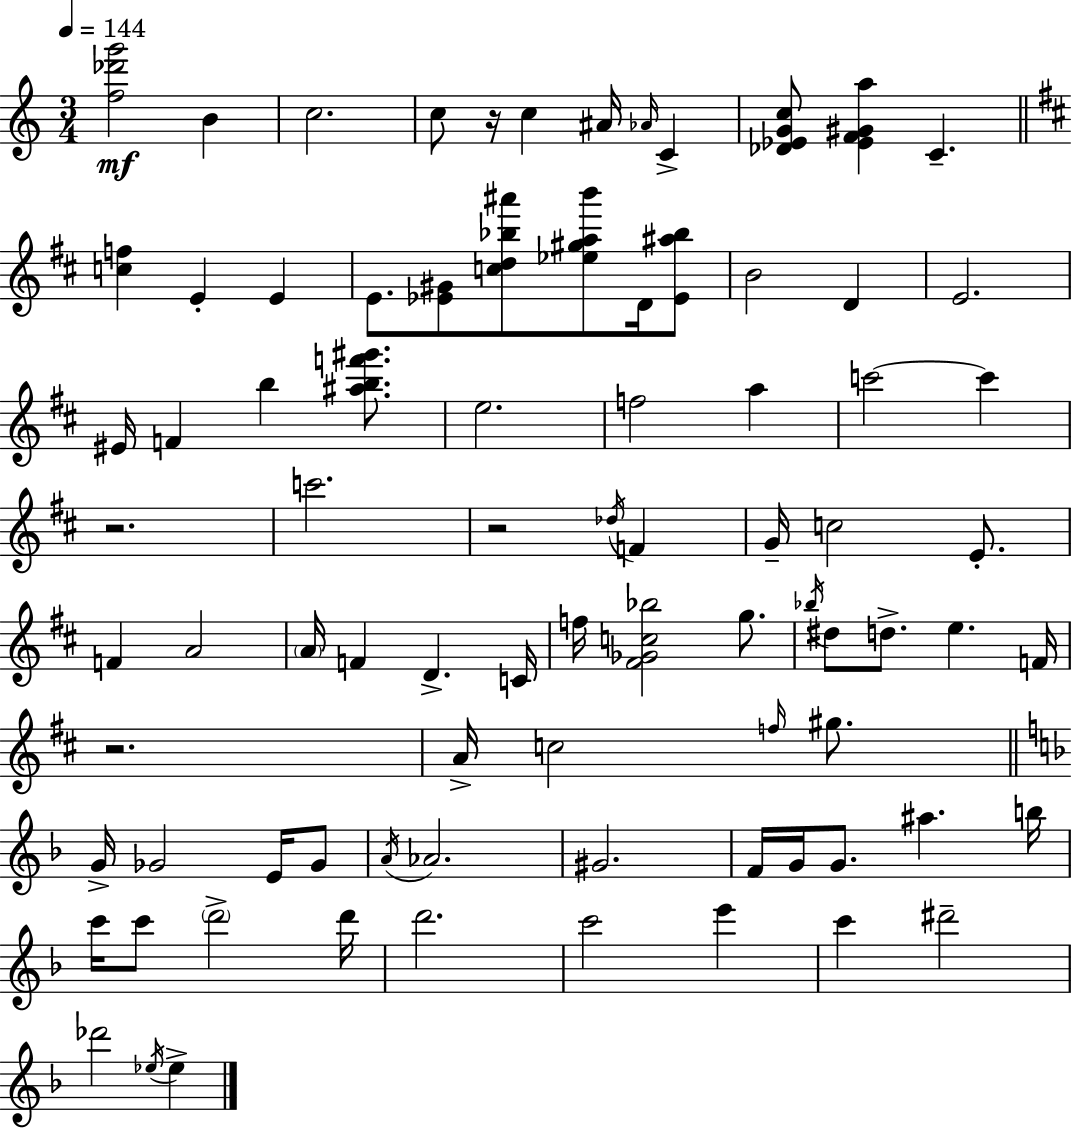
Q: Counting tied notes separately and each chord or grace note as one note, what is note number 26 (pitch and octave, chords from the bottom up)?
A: B5